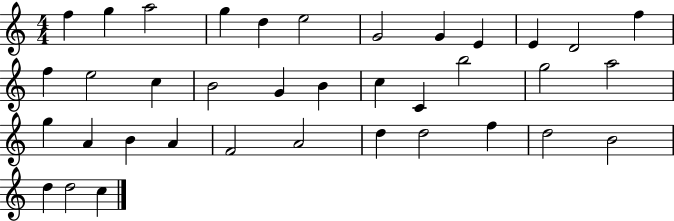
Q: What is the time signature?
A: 4/4